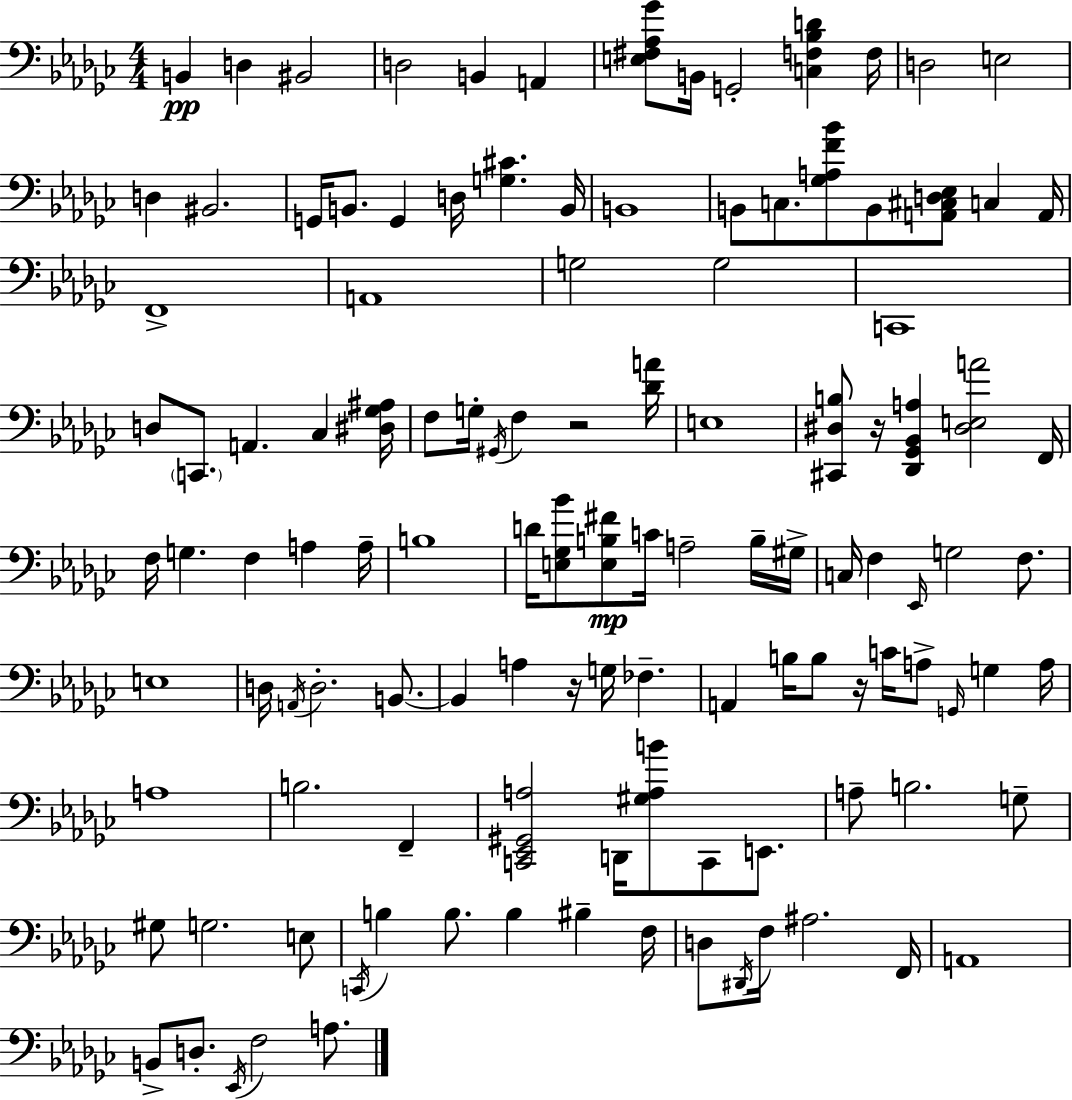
{
  \clef bass
  \numericTimeSignature
  \time 4/4
  \key ees \minor
  b,4\pp d4 bis,2 | d2 b,4 a,4 | <e fis aes ges'>8 b,16 g,2-. <c f bes d'>4 f16 | d2 e2 | \break d4 bis,2. | g,16 b,8. g,4 d16 <g cis'>4. b,16 | b,1 | b,8 c8. <ges a f' bes'>8 b,8 <a, cis d ees>8 c4 a,16 | \break f,1-> | a,1 | g2 g2 | c,1 | \break d8 \parenthesize c,8. a,4. ces4 <dis ges ais>16 | f8 g16-. \acciaccatura { gis,16 } f4 r2 <des' a'>16 | e1 | <cis, dis b>8 r16 <des, ges, bes, a>4 <dis e a'>2 f,16 | \break f16 g4. f4 a4 a16-- | b1 | d'16 <e ges bes'>8 <e b fis'>8\mp c'16 a2-- b16-- gis16-> | c16 f4 \grace { ees,16 } g2 f8. | \break e1 | d16 \acciaccatura { a,16 } d2.-. b,8.~ | b,4 a4 r16 g16 fes4.-- | a,4 b16 b8 r16 c'16 a8-> \grace { g,16 } g4 a16 | \break a1 | b2. f,4-- | <c, ees, gis, a>2 d,16 <gis a b'>8 c,8 e,8. | a8-- b2. g8-- | \break gis8 g2. e8 | \acciaccatura { c,16 } b4 b8. b4 bis4-- f16 | d8 \acciaccatura { dis,16 } f16 ais2. f,16 | a,1 | \break b,8-> d8.-. \acciaccatura { ees,16 } f2 a8. | \bar "|."
}